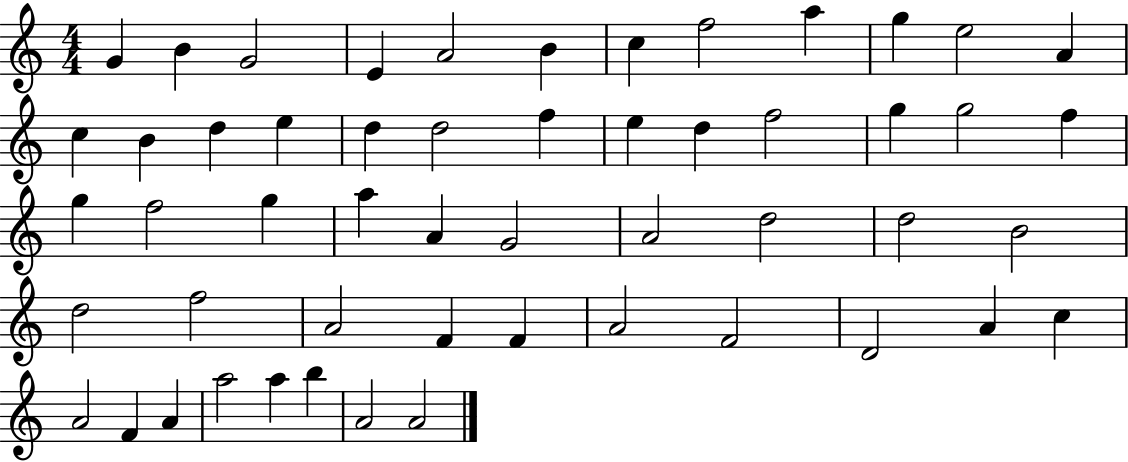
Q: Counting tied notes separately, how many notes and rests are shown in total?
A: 53